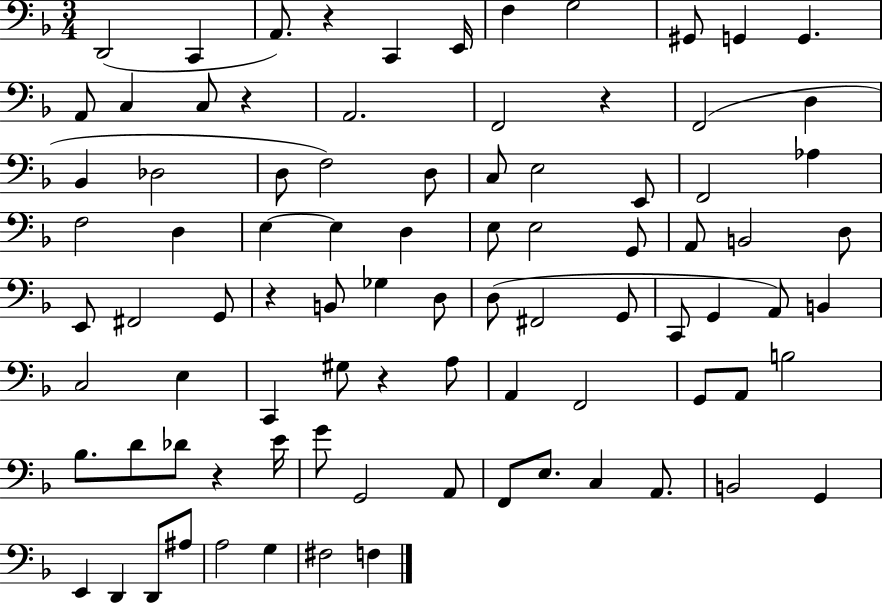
X:1
T:
M:3/4
L:1/8
K:F clef=bass
(D,,4 C,,2 | A,,3/2) z2 C,,2 E,,/2 | F,2 G,4 | ^G,, =G,,2 =G,,3 |
A,, C,2 C, z2 | A,,6 | F,,4 z2 | (F,,4 D,2 |
B,,2 _D,4 | D, F,4) D, | C, E,4 E,, | F,,4 _A,2 |
F,4 D,2 | E,2- E,2 D,2 | E, E,4 G,, | A,, =B,,4 D, |
E,, ^F,,4 G,, | z2 =B,, _G,2 D, | (D, ^F,,4 G,, | C,, G,,2 A,,) =B,,2 |
C,4 E,2 | C,,2 ^G, z2 A, | A,,2 F,,4 | G,, A,, =B,4 |
B,3/2 D _D z2 E/2 | G G,,4 A,, | F,, E,3/2 C,2 A,,3/2 | =B,,4 G,,2 |
E,,2 D,,2 D,, ^A, | A,4 G,2 | ^F,4 =F,2 |]